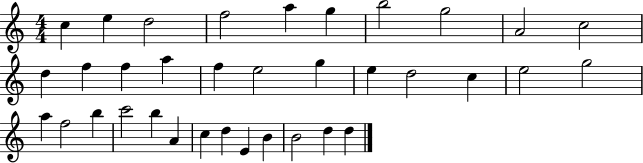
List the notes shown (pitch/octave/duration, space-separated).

C5/q E5/q D5/h F5/h A5/q G5/q B5/h G5/h A4/h C5/h D5/q F5/q F5/q A5/q F5/q E5/h G5/q E5/q D5/h C5/q E5/h G5/h A5/q F5/h B5/q C6/h B5/q A4/q C5/q D5/q E4/q B4/q B4/h D5/q D5/q